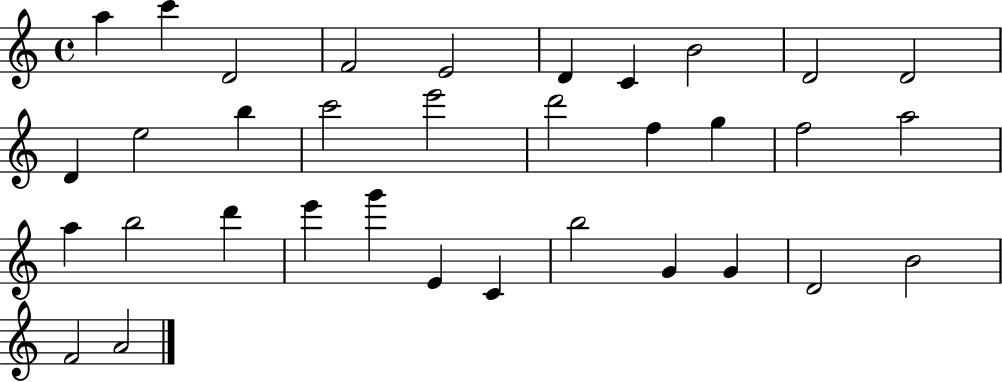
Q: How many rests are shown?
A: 0